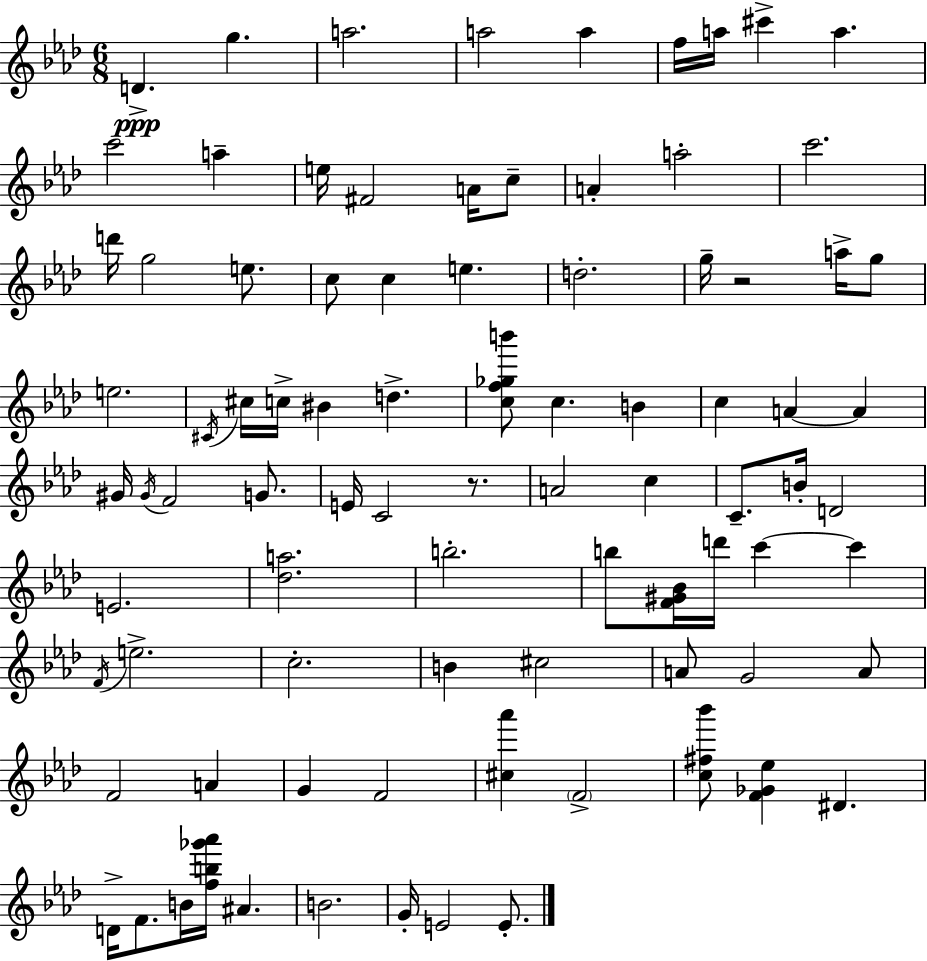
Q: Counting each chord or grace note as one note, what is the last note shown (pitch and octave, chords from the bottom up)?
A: E4